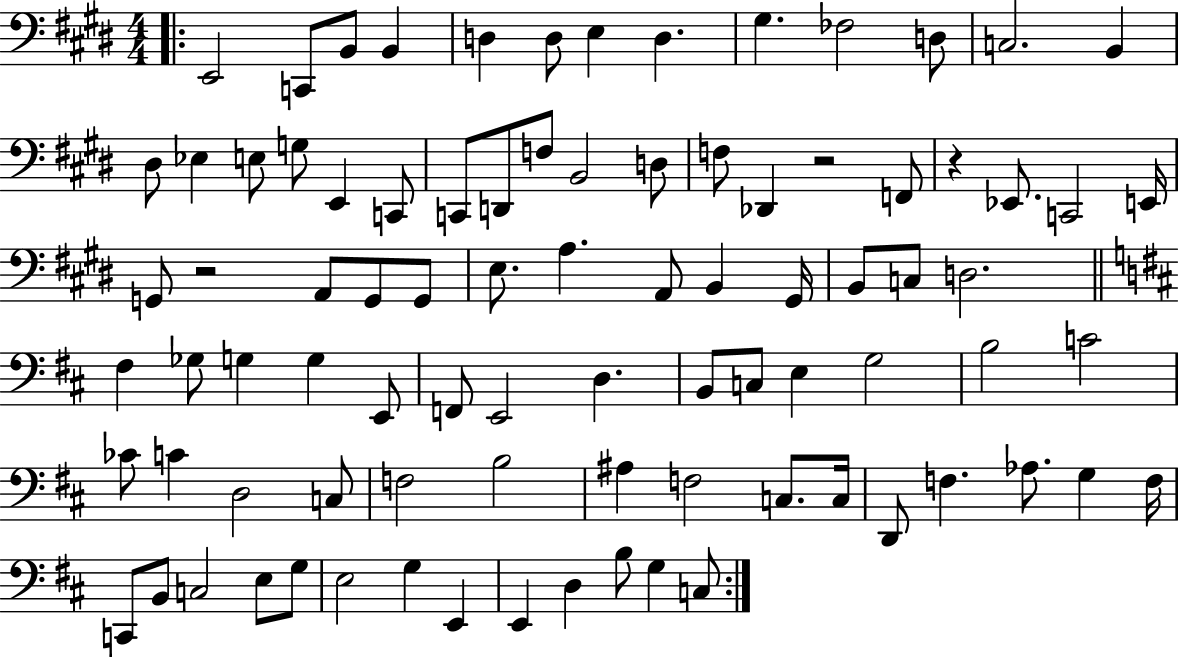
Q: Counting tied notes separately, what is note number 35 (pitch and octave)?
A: E3